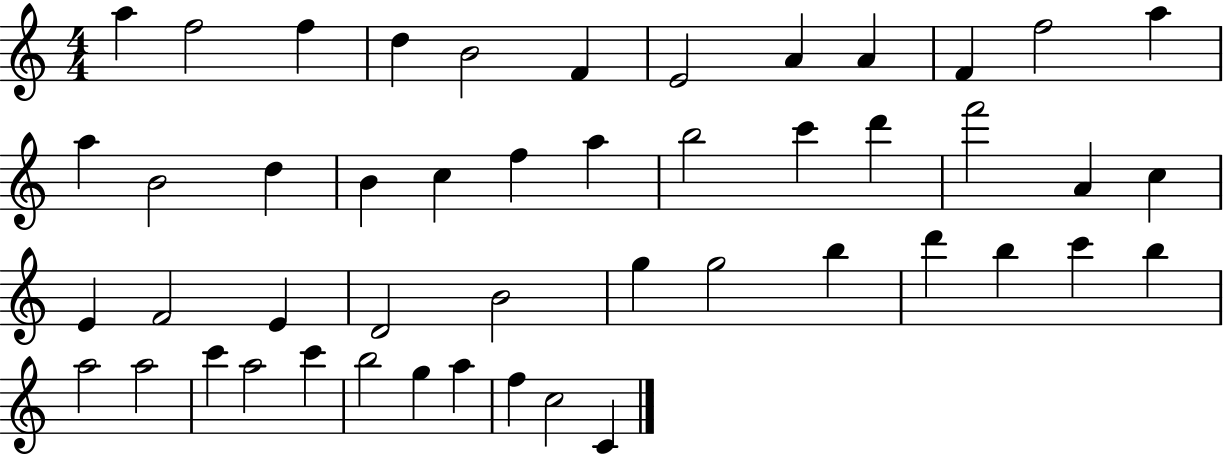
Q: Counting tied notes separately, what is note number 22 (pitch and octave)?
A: D6